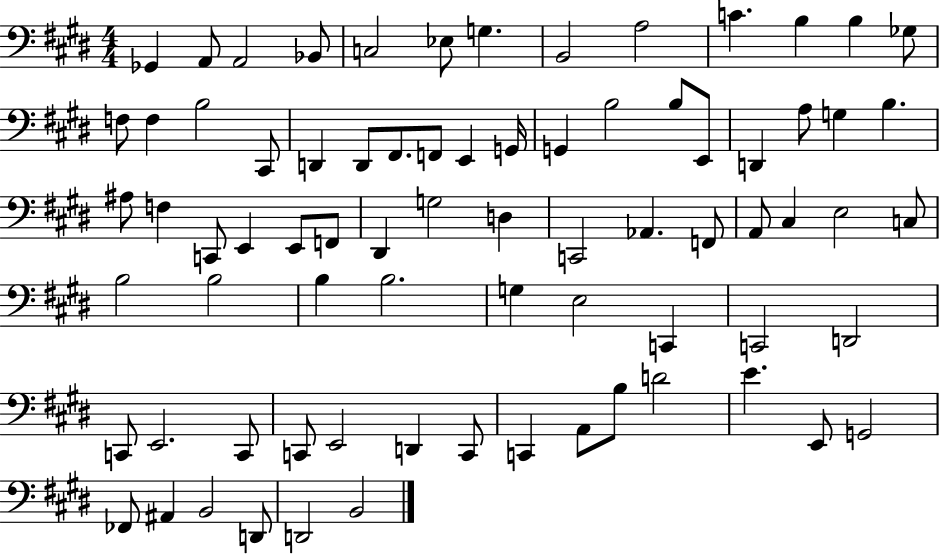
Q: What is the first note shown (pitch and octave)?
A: Gb2